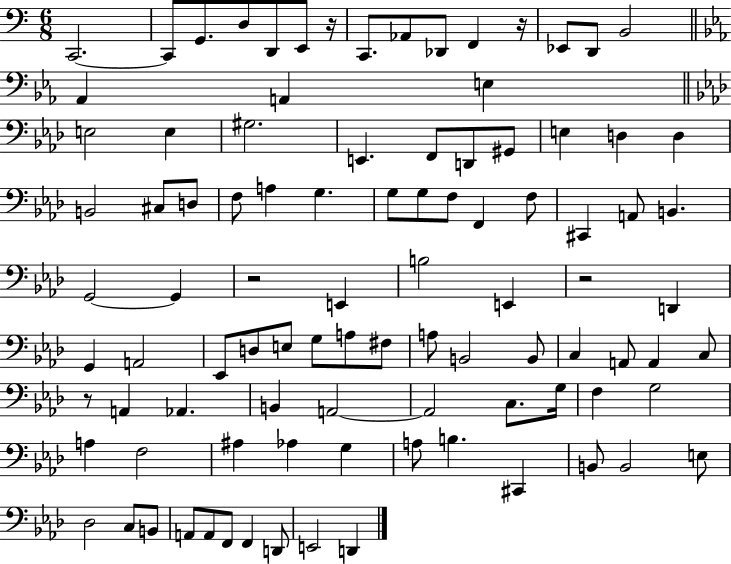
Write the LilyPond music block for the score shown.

{
  \clef bass
  \numericTimeSignature
  \time 6/8
  \key c \major
  c,2.~ | c,8 g,8. d8 d,8 e,8 r16 | c,8. aes,8 des,8 f,4 r16 | ees,8 d,8 b,2 | \break \bar "||" \break \key ees \major aes,4 a,4 e4 | \bar "||" \break \key aes \major e2 e4 | gis2. | e,4. f,8 d,8 gis,8 | e4 d4 d4 | \break b,2 cis8 d8 | f8 a4 g4. | g8 g8 f8 f,4 f8 | cis,4 a,8 b,4. | \break g,2~ g,4 | r2 e,4 | b2 e,4 | r2 d,4 | \break g,4 a,2 | ees,8 d8 e8 g8 a8 fis8 | a8 b,2 b,8 | c4 a,8 a,4 c8 | \break r8 a,4 aes,4. | b,4 a,2~ | a,2 c8. g16 | f4 g2 | \break a4 f2 | ais4 aes4 g4 | a8 b4. cis,4 | b,8 b,2 e8 | \break des2 c8 b,8 | a,8 a,8 f,8 f,4 d,8 | e,2 d,4 | \bar "|."
}